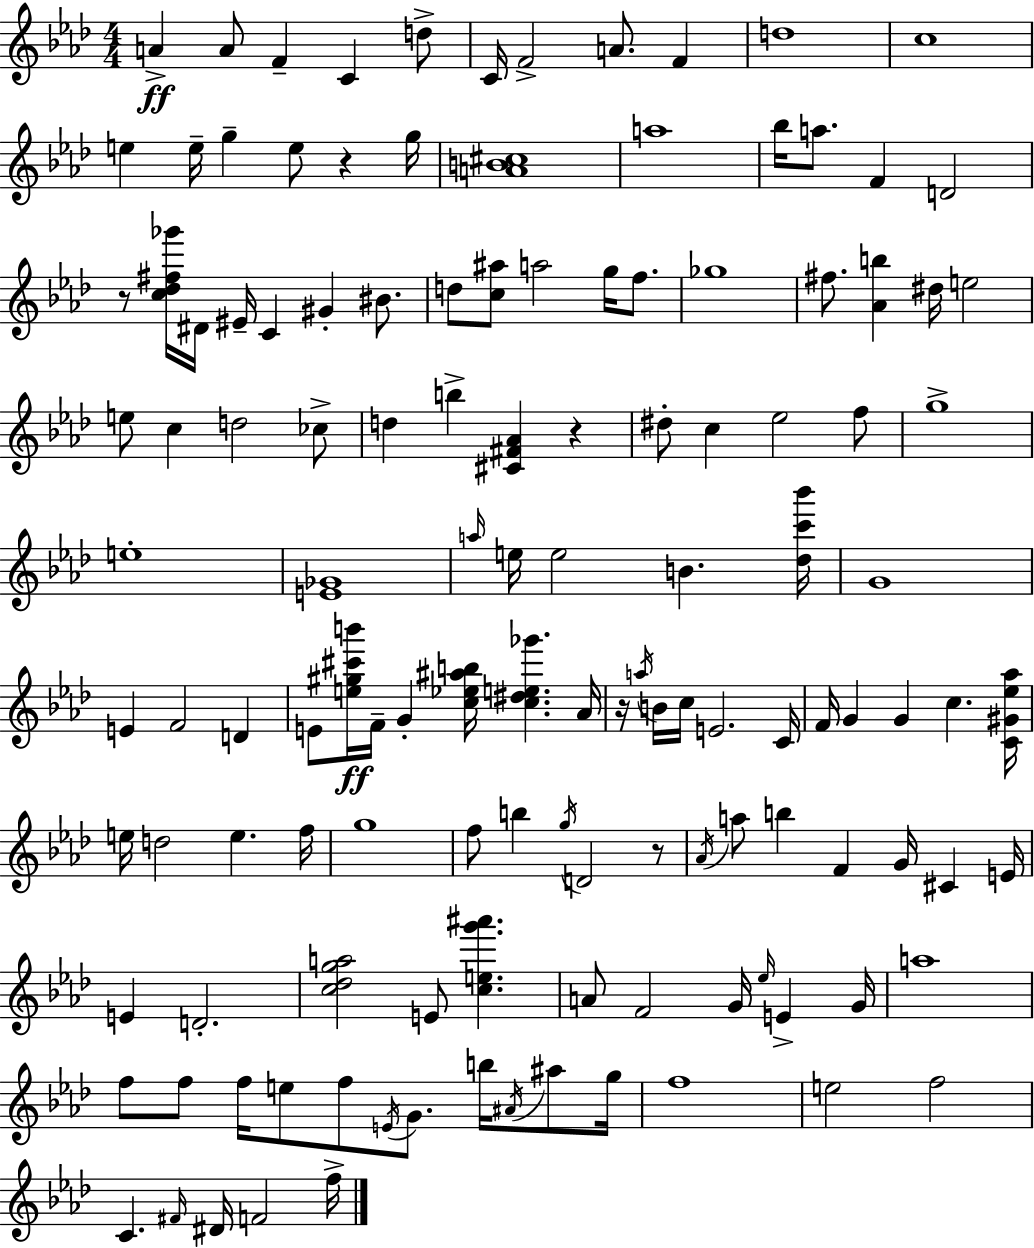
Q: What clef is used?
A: treble